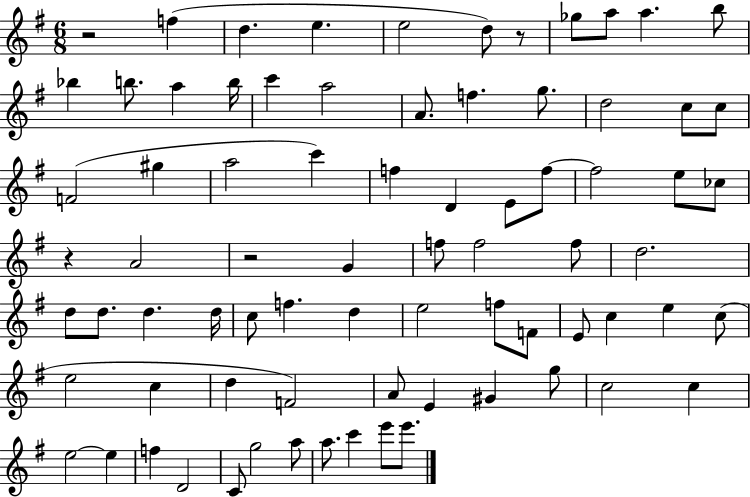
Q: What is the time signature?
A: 6/8